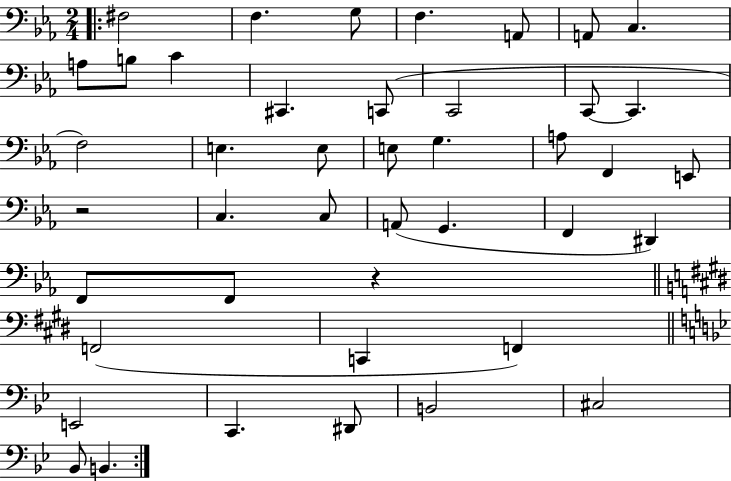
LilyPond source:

{
  \clef bass
  \numericTimeSignature
  \time 2/4
  \key ees \major
  \repeat volta 2 { \bar ".|:" fis2 | f4. g8 | f4. a,8 | a,8 c4. | \break a8 b8 c'4 | cis,4. c,8( | c,2 | c,8~ c,4. | \break f2) | e4. e8 | e8 g4. | a8 f,4 e,8 | \break r2 | c4. c8 | a,8( g,4. | f,4 dis,4) | \break f,8 f,8 r4 | \bar "||" \break \key e \major f,2( | c,4 f,4) | \bar "||" \break \key bes \major e,2 | c,4. dis,8 | b,2 | cis2 | \break bes,8 b,4. | }
}